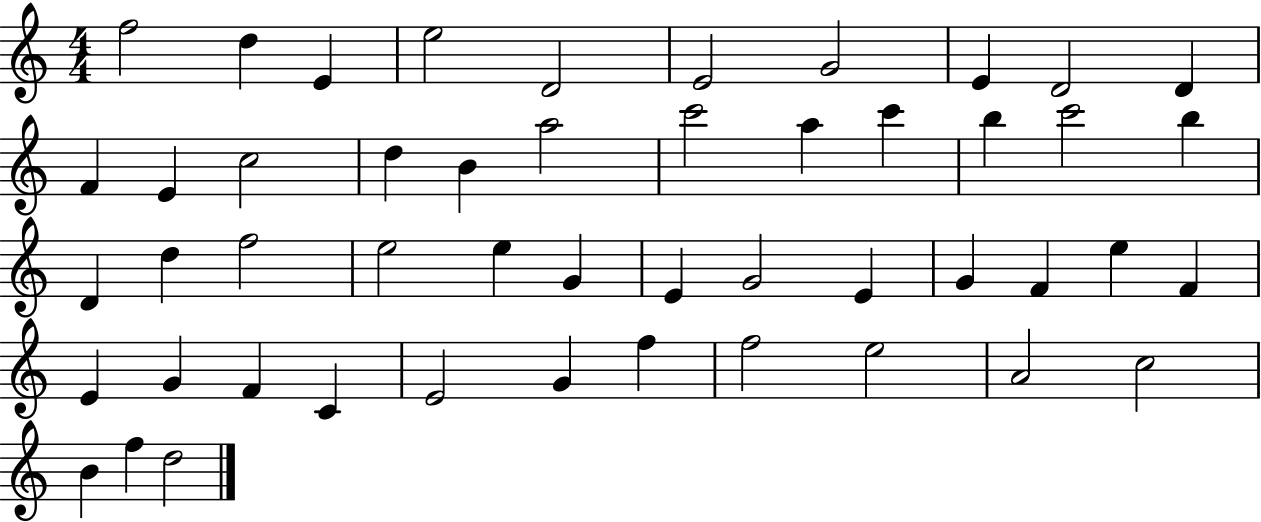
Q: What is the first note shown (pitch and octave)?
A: F5